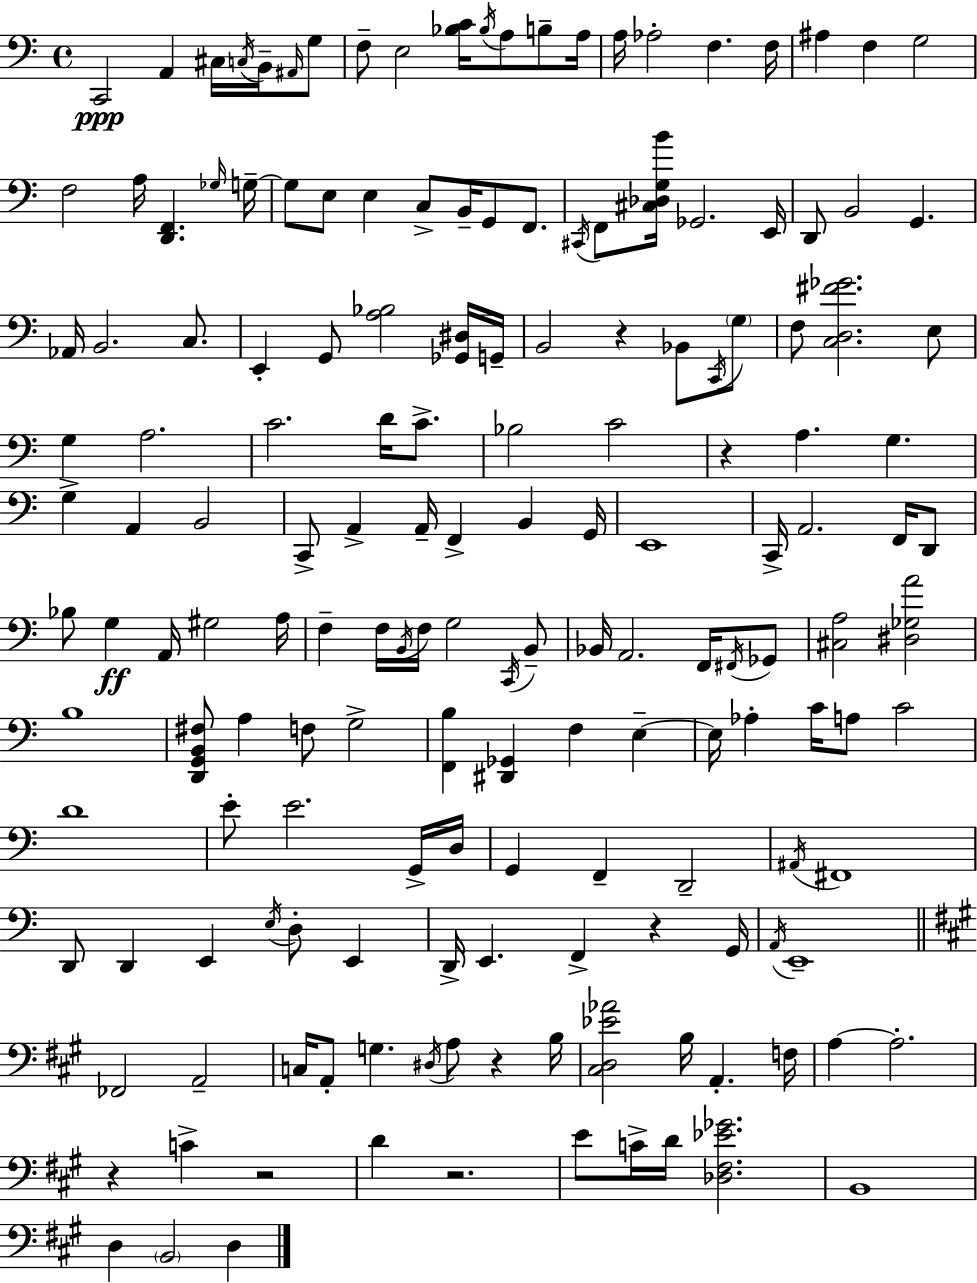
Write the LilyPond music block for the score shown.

{
  \clef bass
  \time 4/4
  \defaultTimeSignature
  \key a \minor
  c,2\ppp a,4 cis16 \acciaccatura { c16 } b,16-- \grace { ais,16 } g8 | f8-- e2 <bes c'>16 \acciaccatura { bes16 } a8 b8-- a16 | a16 aes2-. f4. f16 | ais4 f4 g2 | \break f2 a16 <d, f,>4. \grace { ges16 } g16--~ | g8 e8 e4 c8-> b,16-- g,8 f,8. | \acciaccatura { cis,16 } f,8 <cis des g b'>16 ges,2. e,16 | d,8 b,2 g,4. | \break aes,16 b,2. c8. | e,4-. g,8 <a bes>2 <ges, dis>16 g,16-- | b,2 r4 bes,8 \acciaccatura { c,16 } \parenthesize g8 | f8 <c d fis' ges'>2. e8 | \break g4 a2. | c'2. d'16 c'8.-> | bes2 c'2 | r4 a4. g4. | \break g4-> a,4 b,2 | c,8-> a,4-> a,16-- f,4-> b,4 g,16 | e,1 | c,16-> a,2. f,16 d,8 | \break bes8 g4\ff a,16 gis2 a16 | f4-- f16 \acciaccatura { b,16 } f16 g2 \acciaccatura { c,16 } b,8-- | bes,16 a,2. f,16 \acciaccatura { fis,16 } ges,8 | <cis a>2 <dis ges a'>2 | \break b1 | <d, g, b, fis>8 a4 f8 g2-> | <f, b>4 <dis, ges,>4 f4 e4--~ | e16 aes4-. c'16 a8 c'2 | \break d'1 | e'8-. e'2. g,16-> d16 | g,4 f,4-- d,2-- | \acciaccatura { ais,16 } fis,1 | \break d,8 d,4 e,4 \acciaccatura { e16 } d8-. e,4 | d,16-> e,4. f,4-> r4 g,16 | \acciaccatura { a,16 } e,1-- | \bar "||" \break \key a \major fes,2 a,2-- | c16 a,8-. g4. \acciaccatura { dis16 } a8 r4 b16 | <cis d ees' aes'>2 b16 a,4.-. f16 | a4~ a2.-. | \break r4 c'4-> r2 | d'4 r2. | e'8 c'16-> d'16 <des fis ees' ges'>2. | b,1 | \break d4 \parenthesize b,2 d4 | \bar "|."
}